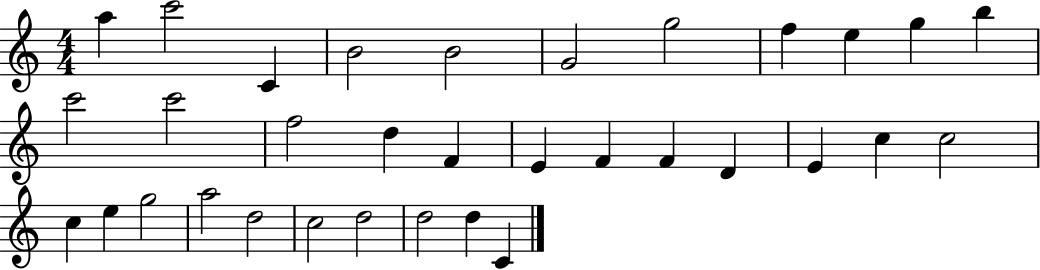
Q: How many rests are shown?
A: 0